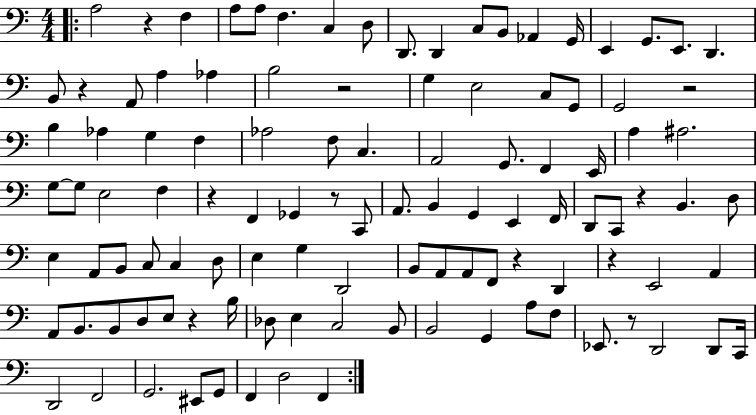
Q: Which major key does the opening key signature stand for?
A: C major